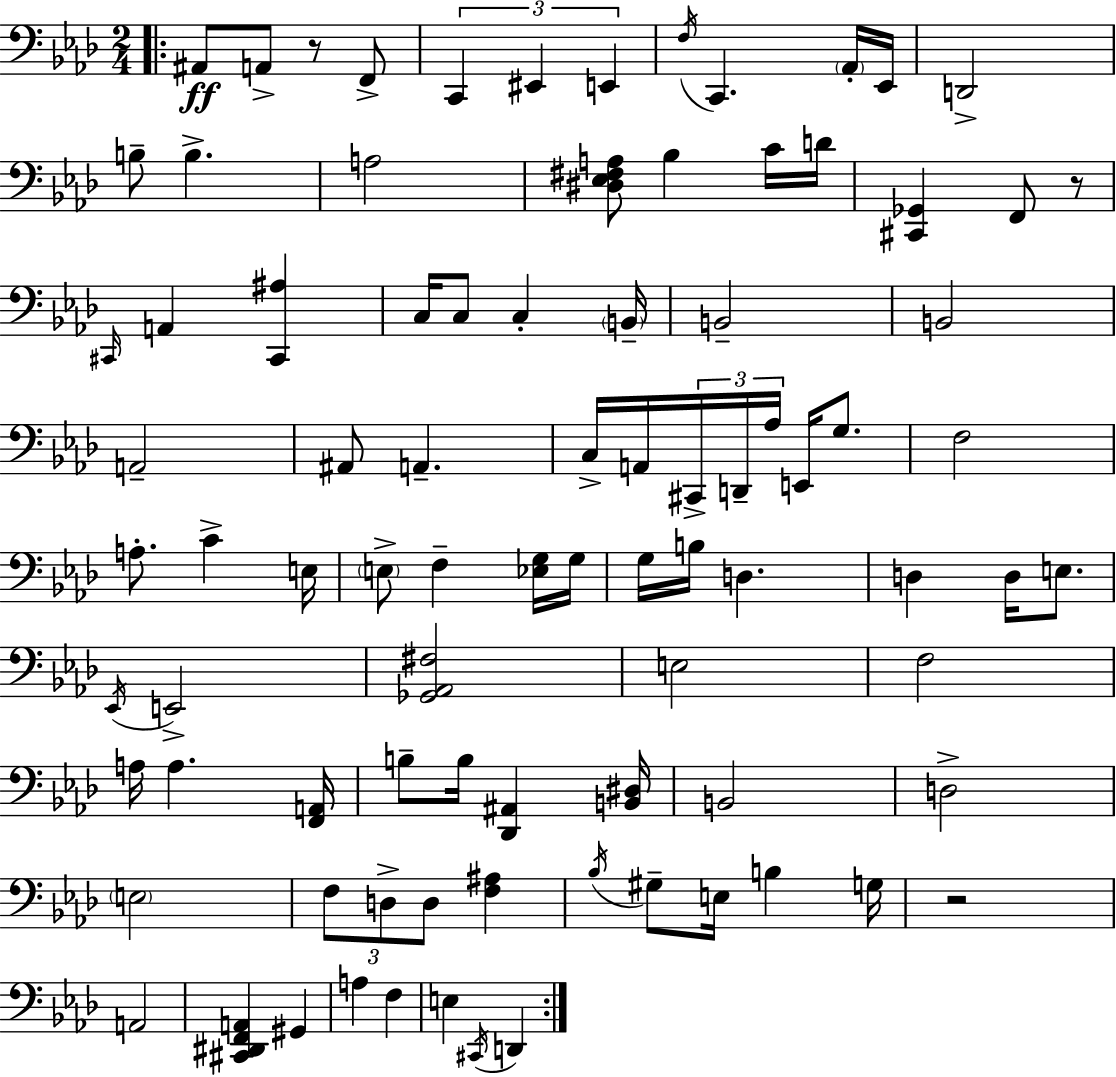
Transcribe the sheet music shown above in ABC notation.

X:1
T:
M:2/4
L:1/8
K:Fm clef=bass
|: !ff!^A,, !accent!=A,, z !accent!F,, | (3C,,2 ^E,,2 =E,,2 | {/F,/2} C,,3 .A,,/2 E,,/2 | !accent!=D,,4 |
!tenuto!=B, !accent!=B,3 | =A,4 | [^D,E,^F,=A,] B,2 C/2 =D/2 | [^C,,_G,,]2 F,, z |
{^C,,/2} =A,,2 [^C,,^A,]2 | C,/2 C, .C,2 !tenuto!=B,,/2 | !tenuto!=B,,4 | =B,,4 |
!tenuto!=A,,4 | ^A,, !tenuto!=A,,3 | !accent!C,/2 =A,,/2 (3!accent!^C,,/2 !tenuto!=D,,/2 _A,/2 =E,,/2 G,3/2 | F,4 |
.=A,3/2 !accent!C2 =E,/2 | !accent!=E, !tenuto!F,2 [_E,G,]/2 G,/2 | G,/2 =B,/2 =D,3 | =D,2 =D,/2 =E,3/2 |
{/E,,/2} !accent!=E,,4 | [_G,,A,,^F,]4 | =E,4 | F,4 |
=A,/2 =A,3 [F,,=A,,]/2 | !tenuto!=B, =B,/2 [D,,^A,,]2 [=B,,^D,]/2 | =B,,4 | !accent!=D,4 |
=E,4 | (3F, !accent!=D, =D, [F,^A,]2 | {/B,/2} !tenuto!^G, =E,/2 =B,2 =G,/2 | z4 |
=A,,4 | [^C,,^D,,F,,=A,,]2 ^G,,2 | =A,2 F,2 | =E,2 {/^C,,/2} =D,,2 :|